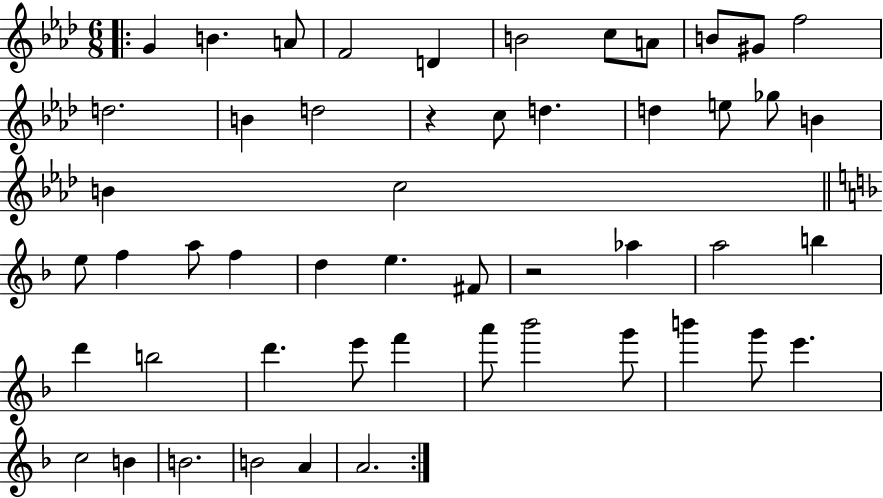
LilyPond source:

{
  \clef treble
  \numericTimeSignature
  \time 6/8
  \key aes \major
  \repeat volta 2 { \bar ".|:" g'4 b'4. a'8 | f'2 d'4 | b'2 c''8 a'8 | b'8 gis'8 f''2 | \break d''2. | b'4 d''2 | r4 c''8 d''4. | d''4 e''8 ges''8 b'4 | \break b'4 c''2 | \bar "||" \break \key d \minor e''8 f''4 a''8 f''4 | d''4 e''4. fis'8 | r2 aes''4 | a''2 b''4 | \break d'''4 b''2 | d'''4. e'''8 f'''4 | a'''8 bes'''2 g'''8 | b'''4 g'''8 e'''4. | \break c''2 b'4 | b'2. | b'2 a'4 | a'2. | \break }
}